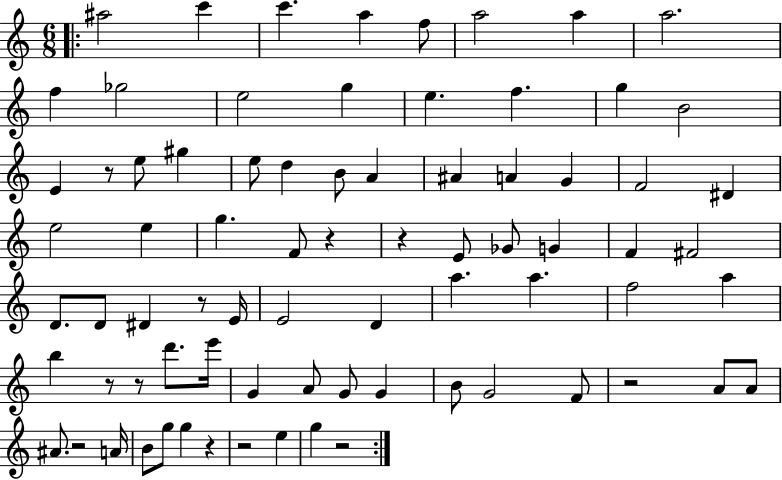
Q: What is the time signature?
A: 6/8